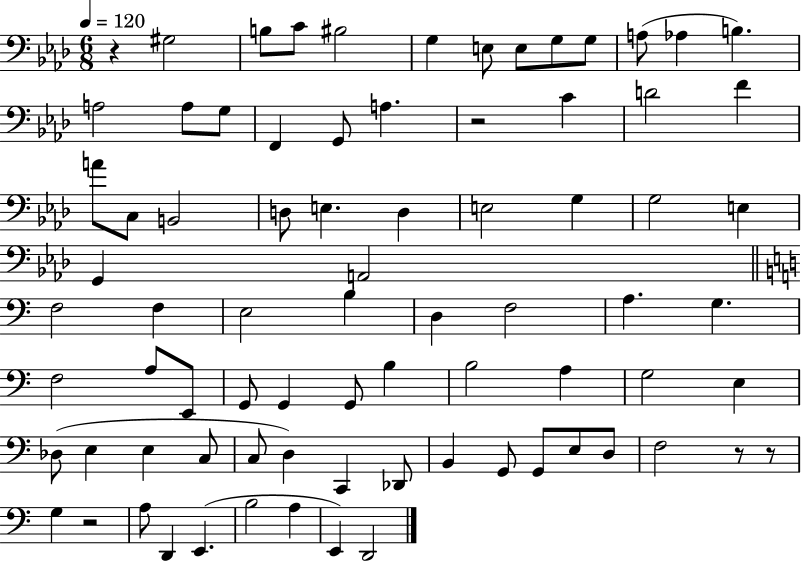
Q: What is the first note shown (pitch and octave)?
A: G#3